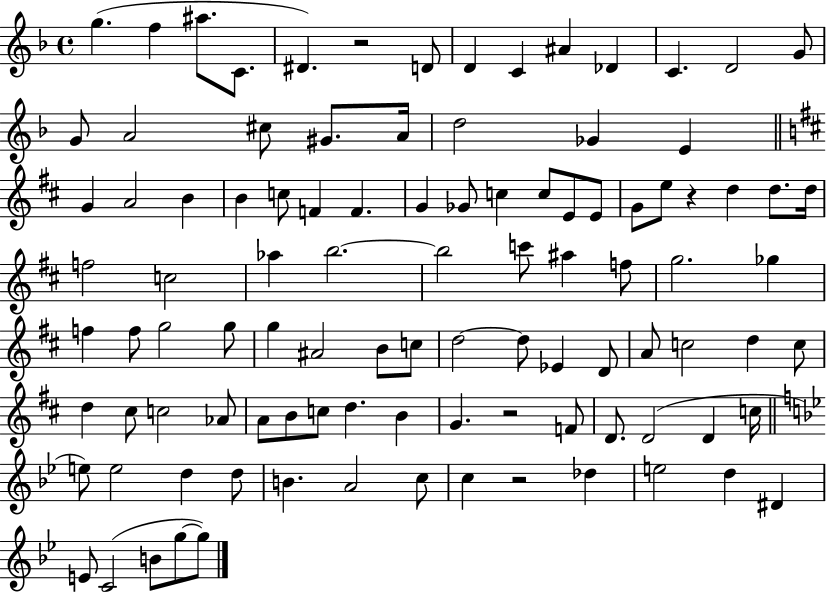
X:1
T:
M:C
L:1/8
K:F
(g3 f2 ^a3/2 C3/2 | ^D3) z4 =D | D2 C2 ^A2 _D2 | C3 D4 G |
G A4 ^c ^G3/2 A/2 | d4 _G2 E2 ||
K:D
G2 A4 B2 | B2 =c =F2 =F3 | G2 _G =c2 =c E E | G e z2 d2 d3/2 d/2 |
=f4 =c4 | _a2 b6- | b4 =c' ^a2 =f | g6 _g2 |
=f2 =f g4 g | g2 ^A4 B =c | d4- d _E2 D | A =c4 d2 =c |
d2 c =c4 _A | A B =c d3 B2 | G3 z4 =F | D3/2 (D4 D2 =c/2 ||
K:Bb
=e) =e4 d2 d | =B3 A4 c | c2 z4 _d2 | =e4 d2 ^D2 |
=E (C4 =B g- g) |]